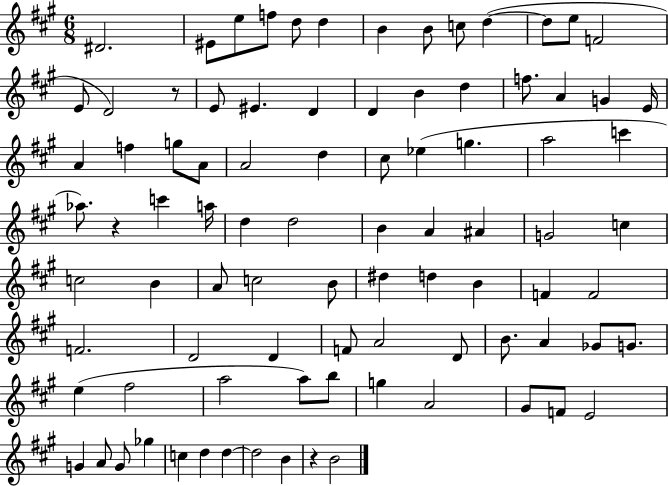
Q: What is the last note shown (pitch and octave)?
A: B4